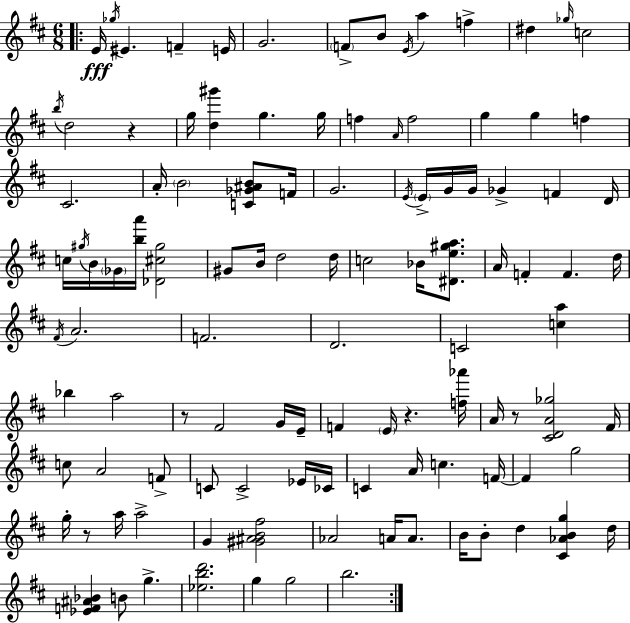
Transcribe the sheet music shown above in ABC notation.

X:1
T:
M:6/8
L:1/8
K:D
|: !fff!E/2 {/_g/2} ^E3 !tenuto!=F2 =E/2 | G6 | !accent!=F B {/E/2} a2 !accent!=f2 | ^d2 {_g/2} =c4 |
{/b/2} d4 z2 | g/2 [d^g']2 =g3 =g/2 | =f2 {A/2} =f4 | g2 g2 =f2 |
C6 | .A/2 B4 [=C_G^AB] =F/2 | G6 | {/E/2} !accent!E/2 G/2 G/2 !accent!_G2 =F2 D/2 |
=c/2 {/^g/2} B/2 _G/2 [ba']/2 [_D^c^g]4 | ^G B/2 d4 d/2 | =c4 _B/2 [^De^ga]3/2 | A/2 .=F2 =F3 d/2 |
{/F/2} A6 | =F6 | D6 | =C4 [=ca]2 |
_b2 a4 | z F4 G/2 !tenuto!E/2 | =F2 E/2 z3 [=f_a']/2 | A/2 z [CDA_g]4 F/2 |
=c A4 !accent!=F | =C !accent!=C4 _E/2 _C/2 | =C2 A/2 =c3 =F/2- | =F2 g4 |
.g/2 z a/2 !accent!a4 | G2 [^G^ABf]4 | _A4 =A/2 =A3/2 | B/2 .B d2 [C_ABg]2 d/2 |
[_E=F^A_B]2 =B !accent!g3 | [_ebd']6 | g2 g4 | b6 :|